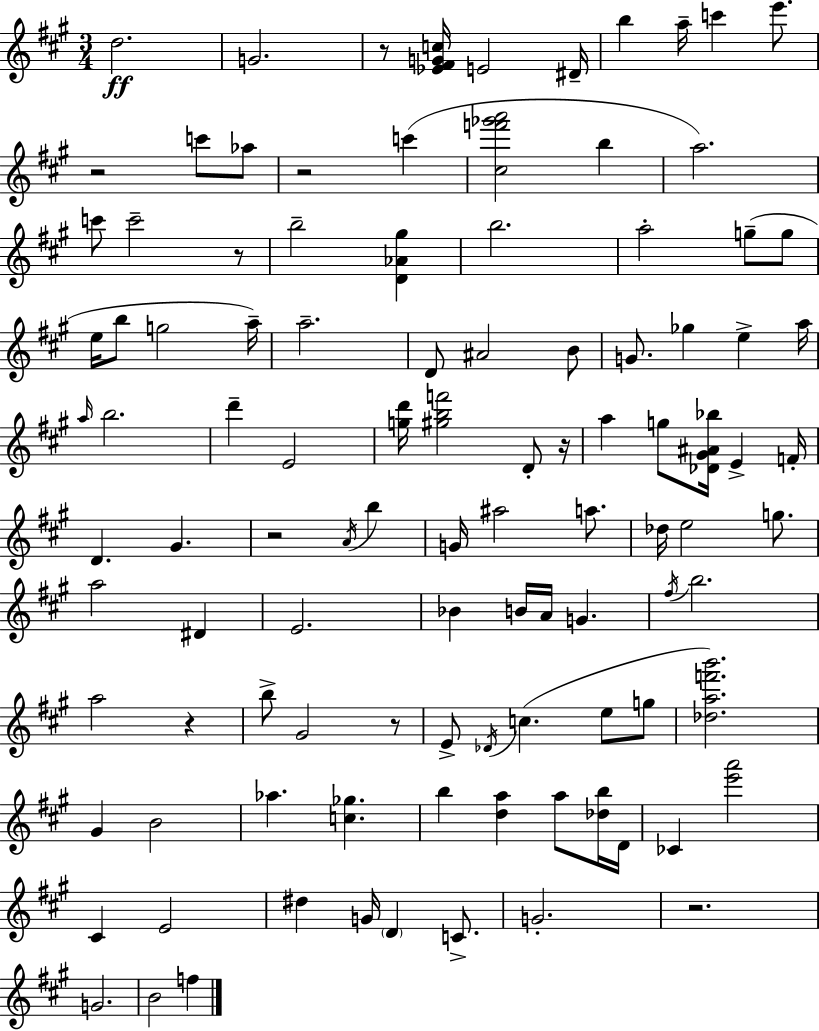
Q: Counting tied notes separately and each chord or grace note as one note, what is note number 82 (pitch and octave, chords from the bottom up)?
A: A5